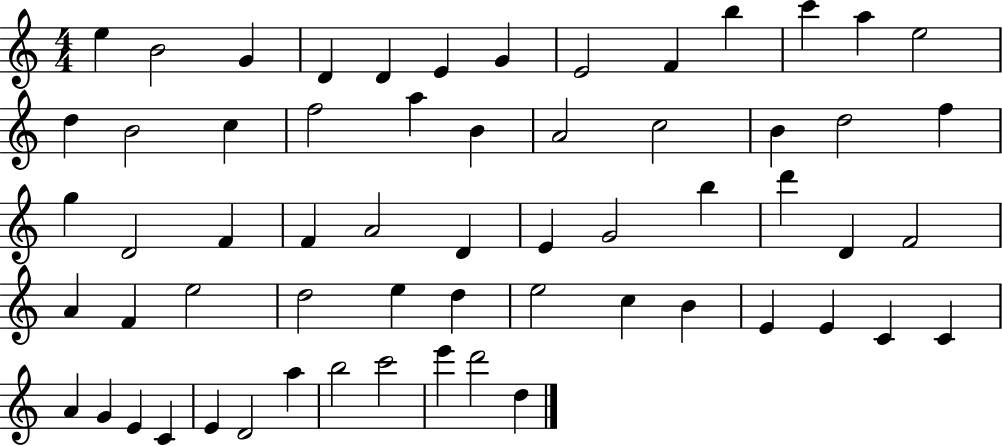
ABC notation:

X:1
T:
M:4/4
L:1/8
K:C
e2 B4 G2 | D2 D2 E2 G2 | E4 F2 b2 | c'2 a2 e4 |
d2 B4 c2 | f4 a2 B2 | A4 c4 | B2 d4 f2 |
g2 D4 F2 | F2 A4 D2 | E2 G4 b2 | d'2 D2 F4 |
A2 F2 e4 | d4 e2 d2 | e4 c2 B2 | E2 E2 C2 C2 |
A2 G2 E2 C2 | E2 D4 a2 | b4 c'4 | e'2 d'4 d2 |]